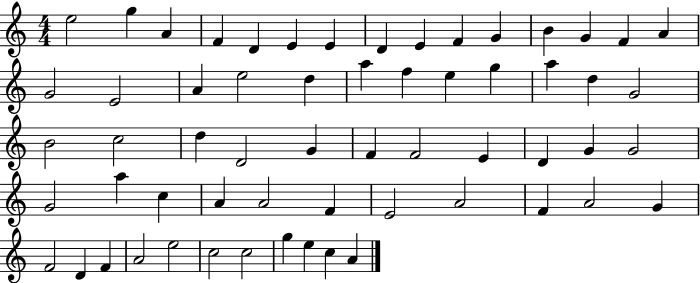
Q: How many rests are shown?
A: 0